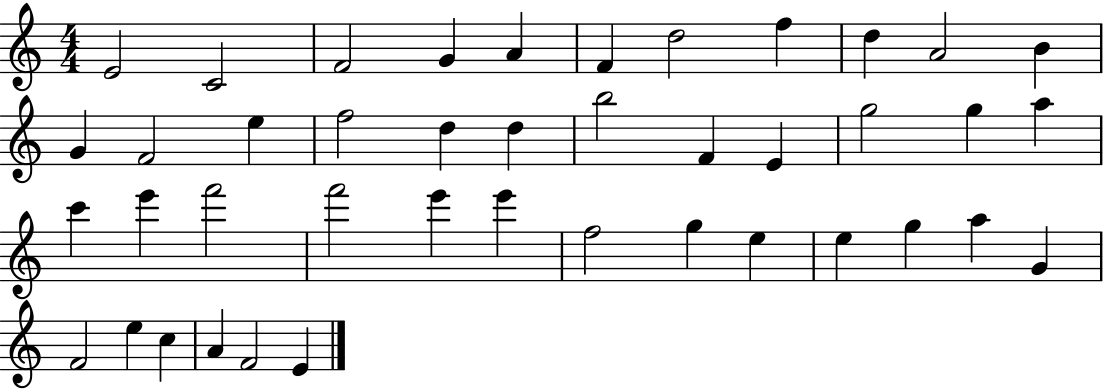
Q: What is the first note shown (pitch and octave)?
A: E4